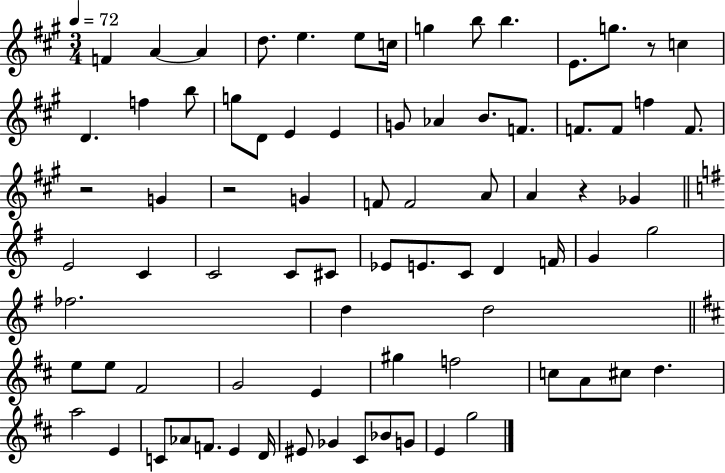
{
  \clef treble
  \numericTimeSignature
  \time 3/4
  \key a \major
  \tempo 4 = 72
  f'4 a'4~ a'4 | d''8. e''4. e''8 c''16 | g''4 b''8 b''4. | e'8. g''8. r8 c''4 | \break d'4. f''4 b''8 | g''8 d'8 e'4 e'4 | g'8 aes'4 b'8. f'8. | f'8. f'8 f''4 f'8. | \break r2 g'4 | r2 g'4 | f'8 f'2 a'8 | a'4 r4 ges'4 | \break \bar "||" \break \key e \minor e'2 c'4 | c'2 c'8 cis'8 | ees'8 e'8. c'8 d'4 f'16 | g'4 g''2 | \break fes''2. | d''4 d''2 | \bar "||" \break \key d \major e''8 e''8 fis'2 | g'2 e'4 | gis''4 f''2 | c''8 a'8 cis''8 d''4. | \break a''2 e'4 | c'8 aes'8 f'8. e'4 d'16 | eis'8 ges'4 cis'8 bes'8 g'8 | e'4 g''2 | \break \bar "|."
}